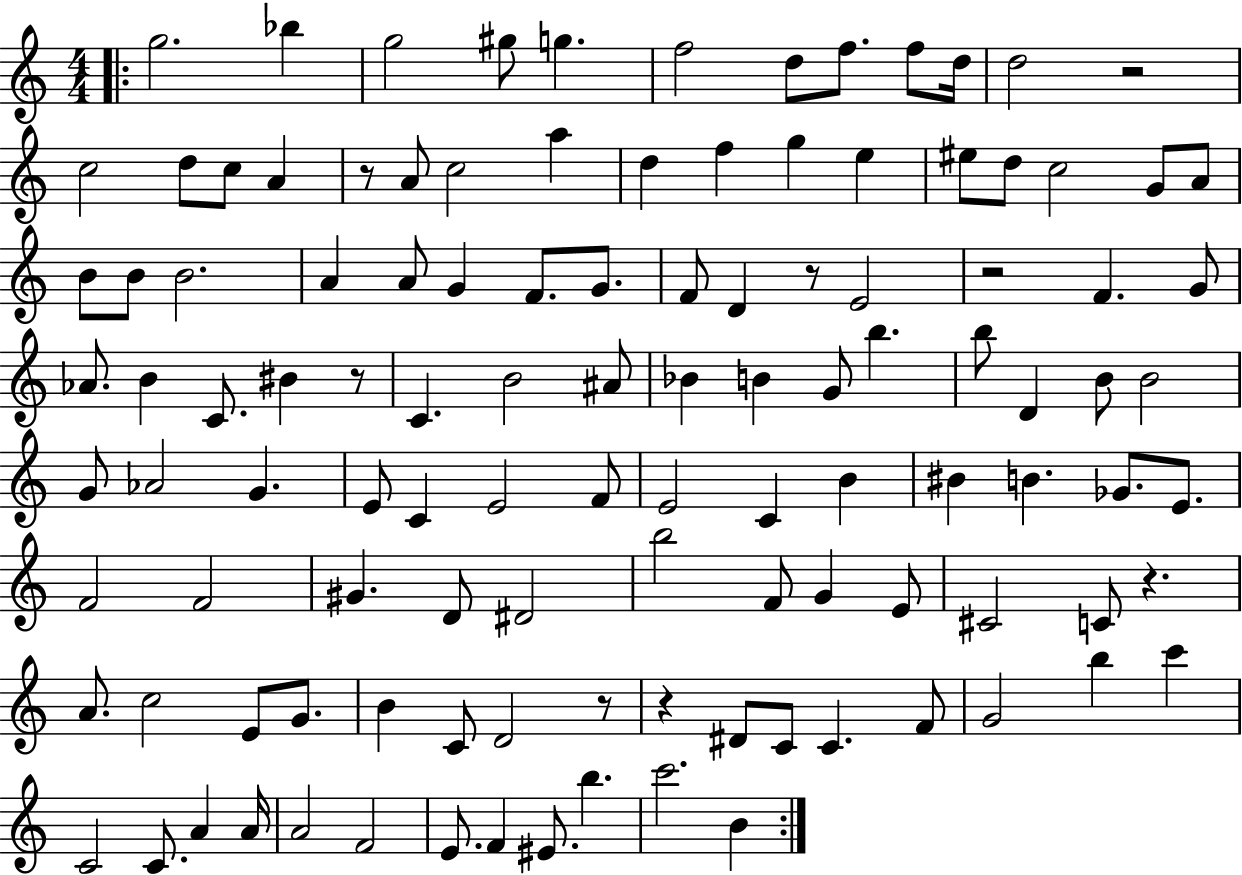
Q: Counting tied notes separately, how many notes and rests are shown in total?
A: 114